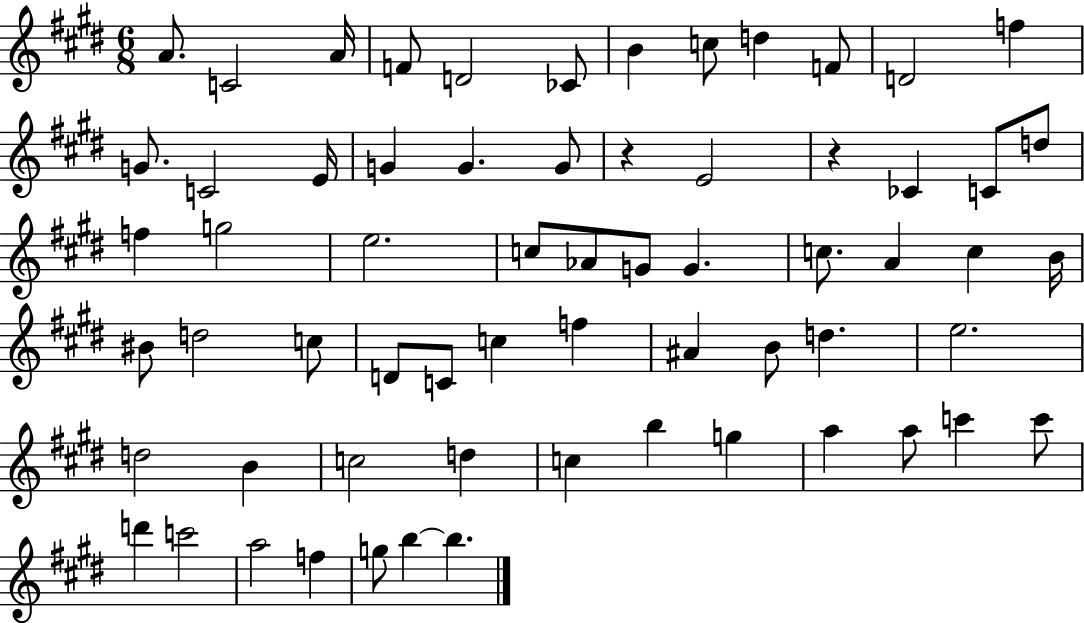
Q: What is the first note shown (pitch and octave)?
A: A4